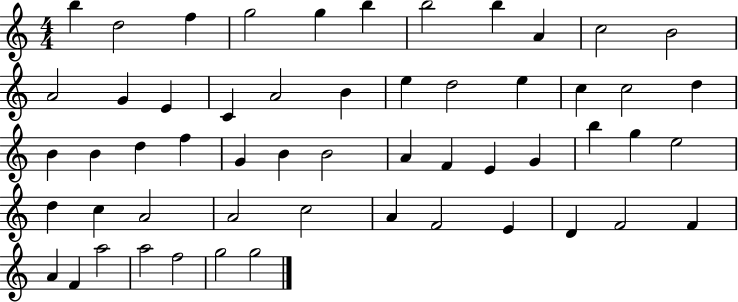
{
  \clef treble
  \numericTimeSignature
  \time 4/4
  \key c \major
  b''4 d''2 f''4 | g''2 g''4 b''4 | b''2 b''4 a'4 | c''2 b'2 | \break a'2 g'4 e'4 | c'4 a'2 b'4 | e''4 d''2 e''4 | c''4 c''2 d''4 | \break b'4 b'4 d''4 f''4 | g'4 b'4 b'2 | a'4 f'4 e'4 g'4 | b''4 g''4 e''2 | \break d''4 c''4 a'2 | a'2 c''2 | a'4 f'2 e'4 | d'4 f'2 f'4 | \break a'4 f'4 a''2 | a''2 f''2 | g''2 g''2 | \bar "|."
}